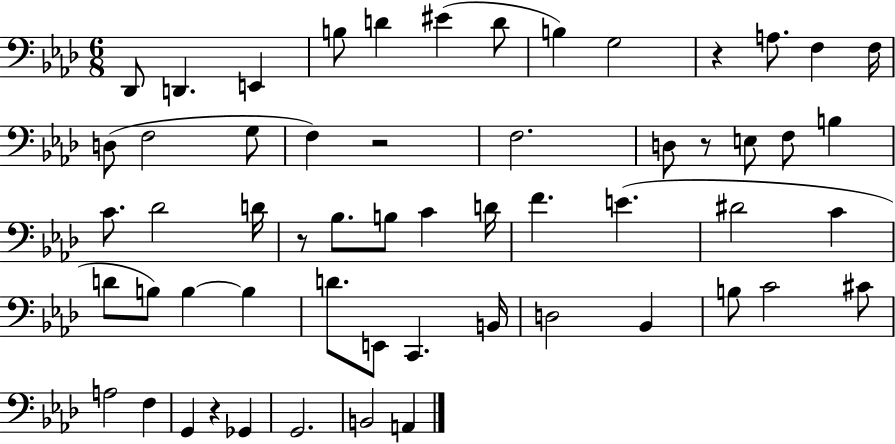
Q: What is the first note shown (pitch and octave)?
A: Db2